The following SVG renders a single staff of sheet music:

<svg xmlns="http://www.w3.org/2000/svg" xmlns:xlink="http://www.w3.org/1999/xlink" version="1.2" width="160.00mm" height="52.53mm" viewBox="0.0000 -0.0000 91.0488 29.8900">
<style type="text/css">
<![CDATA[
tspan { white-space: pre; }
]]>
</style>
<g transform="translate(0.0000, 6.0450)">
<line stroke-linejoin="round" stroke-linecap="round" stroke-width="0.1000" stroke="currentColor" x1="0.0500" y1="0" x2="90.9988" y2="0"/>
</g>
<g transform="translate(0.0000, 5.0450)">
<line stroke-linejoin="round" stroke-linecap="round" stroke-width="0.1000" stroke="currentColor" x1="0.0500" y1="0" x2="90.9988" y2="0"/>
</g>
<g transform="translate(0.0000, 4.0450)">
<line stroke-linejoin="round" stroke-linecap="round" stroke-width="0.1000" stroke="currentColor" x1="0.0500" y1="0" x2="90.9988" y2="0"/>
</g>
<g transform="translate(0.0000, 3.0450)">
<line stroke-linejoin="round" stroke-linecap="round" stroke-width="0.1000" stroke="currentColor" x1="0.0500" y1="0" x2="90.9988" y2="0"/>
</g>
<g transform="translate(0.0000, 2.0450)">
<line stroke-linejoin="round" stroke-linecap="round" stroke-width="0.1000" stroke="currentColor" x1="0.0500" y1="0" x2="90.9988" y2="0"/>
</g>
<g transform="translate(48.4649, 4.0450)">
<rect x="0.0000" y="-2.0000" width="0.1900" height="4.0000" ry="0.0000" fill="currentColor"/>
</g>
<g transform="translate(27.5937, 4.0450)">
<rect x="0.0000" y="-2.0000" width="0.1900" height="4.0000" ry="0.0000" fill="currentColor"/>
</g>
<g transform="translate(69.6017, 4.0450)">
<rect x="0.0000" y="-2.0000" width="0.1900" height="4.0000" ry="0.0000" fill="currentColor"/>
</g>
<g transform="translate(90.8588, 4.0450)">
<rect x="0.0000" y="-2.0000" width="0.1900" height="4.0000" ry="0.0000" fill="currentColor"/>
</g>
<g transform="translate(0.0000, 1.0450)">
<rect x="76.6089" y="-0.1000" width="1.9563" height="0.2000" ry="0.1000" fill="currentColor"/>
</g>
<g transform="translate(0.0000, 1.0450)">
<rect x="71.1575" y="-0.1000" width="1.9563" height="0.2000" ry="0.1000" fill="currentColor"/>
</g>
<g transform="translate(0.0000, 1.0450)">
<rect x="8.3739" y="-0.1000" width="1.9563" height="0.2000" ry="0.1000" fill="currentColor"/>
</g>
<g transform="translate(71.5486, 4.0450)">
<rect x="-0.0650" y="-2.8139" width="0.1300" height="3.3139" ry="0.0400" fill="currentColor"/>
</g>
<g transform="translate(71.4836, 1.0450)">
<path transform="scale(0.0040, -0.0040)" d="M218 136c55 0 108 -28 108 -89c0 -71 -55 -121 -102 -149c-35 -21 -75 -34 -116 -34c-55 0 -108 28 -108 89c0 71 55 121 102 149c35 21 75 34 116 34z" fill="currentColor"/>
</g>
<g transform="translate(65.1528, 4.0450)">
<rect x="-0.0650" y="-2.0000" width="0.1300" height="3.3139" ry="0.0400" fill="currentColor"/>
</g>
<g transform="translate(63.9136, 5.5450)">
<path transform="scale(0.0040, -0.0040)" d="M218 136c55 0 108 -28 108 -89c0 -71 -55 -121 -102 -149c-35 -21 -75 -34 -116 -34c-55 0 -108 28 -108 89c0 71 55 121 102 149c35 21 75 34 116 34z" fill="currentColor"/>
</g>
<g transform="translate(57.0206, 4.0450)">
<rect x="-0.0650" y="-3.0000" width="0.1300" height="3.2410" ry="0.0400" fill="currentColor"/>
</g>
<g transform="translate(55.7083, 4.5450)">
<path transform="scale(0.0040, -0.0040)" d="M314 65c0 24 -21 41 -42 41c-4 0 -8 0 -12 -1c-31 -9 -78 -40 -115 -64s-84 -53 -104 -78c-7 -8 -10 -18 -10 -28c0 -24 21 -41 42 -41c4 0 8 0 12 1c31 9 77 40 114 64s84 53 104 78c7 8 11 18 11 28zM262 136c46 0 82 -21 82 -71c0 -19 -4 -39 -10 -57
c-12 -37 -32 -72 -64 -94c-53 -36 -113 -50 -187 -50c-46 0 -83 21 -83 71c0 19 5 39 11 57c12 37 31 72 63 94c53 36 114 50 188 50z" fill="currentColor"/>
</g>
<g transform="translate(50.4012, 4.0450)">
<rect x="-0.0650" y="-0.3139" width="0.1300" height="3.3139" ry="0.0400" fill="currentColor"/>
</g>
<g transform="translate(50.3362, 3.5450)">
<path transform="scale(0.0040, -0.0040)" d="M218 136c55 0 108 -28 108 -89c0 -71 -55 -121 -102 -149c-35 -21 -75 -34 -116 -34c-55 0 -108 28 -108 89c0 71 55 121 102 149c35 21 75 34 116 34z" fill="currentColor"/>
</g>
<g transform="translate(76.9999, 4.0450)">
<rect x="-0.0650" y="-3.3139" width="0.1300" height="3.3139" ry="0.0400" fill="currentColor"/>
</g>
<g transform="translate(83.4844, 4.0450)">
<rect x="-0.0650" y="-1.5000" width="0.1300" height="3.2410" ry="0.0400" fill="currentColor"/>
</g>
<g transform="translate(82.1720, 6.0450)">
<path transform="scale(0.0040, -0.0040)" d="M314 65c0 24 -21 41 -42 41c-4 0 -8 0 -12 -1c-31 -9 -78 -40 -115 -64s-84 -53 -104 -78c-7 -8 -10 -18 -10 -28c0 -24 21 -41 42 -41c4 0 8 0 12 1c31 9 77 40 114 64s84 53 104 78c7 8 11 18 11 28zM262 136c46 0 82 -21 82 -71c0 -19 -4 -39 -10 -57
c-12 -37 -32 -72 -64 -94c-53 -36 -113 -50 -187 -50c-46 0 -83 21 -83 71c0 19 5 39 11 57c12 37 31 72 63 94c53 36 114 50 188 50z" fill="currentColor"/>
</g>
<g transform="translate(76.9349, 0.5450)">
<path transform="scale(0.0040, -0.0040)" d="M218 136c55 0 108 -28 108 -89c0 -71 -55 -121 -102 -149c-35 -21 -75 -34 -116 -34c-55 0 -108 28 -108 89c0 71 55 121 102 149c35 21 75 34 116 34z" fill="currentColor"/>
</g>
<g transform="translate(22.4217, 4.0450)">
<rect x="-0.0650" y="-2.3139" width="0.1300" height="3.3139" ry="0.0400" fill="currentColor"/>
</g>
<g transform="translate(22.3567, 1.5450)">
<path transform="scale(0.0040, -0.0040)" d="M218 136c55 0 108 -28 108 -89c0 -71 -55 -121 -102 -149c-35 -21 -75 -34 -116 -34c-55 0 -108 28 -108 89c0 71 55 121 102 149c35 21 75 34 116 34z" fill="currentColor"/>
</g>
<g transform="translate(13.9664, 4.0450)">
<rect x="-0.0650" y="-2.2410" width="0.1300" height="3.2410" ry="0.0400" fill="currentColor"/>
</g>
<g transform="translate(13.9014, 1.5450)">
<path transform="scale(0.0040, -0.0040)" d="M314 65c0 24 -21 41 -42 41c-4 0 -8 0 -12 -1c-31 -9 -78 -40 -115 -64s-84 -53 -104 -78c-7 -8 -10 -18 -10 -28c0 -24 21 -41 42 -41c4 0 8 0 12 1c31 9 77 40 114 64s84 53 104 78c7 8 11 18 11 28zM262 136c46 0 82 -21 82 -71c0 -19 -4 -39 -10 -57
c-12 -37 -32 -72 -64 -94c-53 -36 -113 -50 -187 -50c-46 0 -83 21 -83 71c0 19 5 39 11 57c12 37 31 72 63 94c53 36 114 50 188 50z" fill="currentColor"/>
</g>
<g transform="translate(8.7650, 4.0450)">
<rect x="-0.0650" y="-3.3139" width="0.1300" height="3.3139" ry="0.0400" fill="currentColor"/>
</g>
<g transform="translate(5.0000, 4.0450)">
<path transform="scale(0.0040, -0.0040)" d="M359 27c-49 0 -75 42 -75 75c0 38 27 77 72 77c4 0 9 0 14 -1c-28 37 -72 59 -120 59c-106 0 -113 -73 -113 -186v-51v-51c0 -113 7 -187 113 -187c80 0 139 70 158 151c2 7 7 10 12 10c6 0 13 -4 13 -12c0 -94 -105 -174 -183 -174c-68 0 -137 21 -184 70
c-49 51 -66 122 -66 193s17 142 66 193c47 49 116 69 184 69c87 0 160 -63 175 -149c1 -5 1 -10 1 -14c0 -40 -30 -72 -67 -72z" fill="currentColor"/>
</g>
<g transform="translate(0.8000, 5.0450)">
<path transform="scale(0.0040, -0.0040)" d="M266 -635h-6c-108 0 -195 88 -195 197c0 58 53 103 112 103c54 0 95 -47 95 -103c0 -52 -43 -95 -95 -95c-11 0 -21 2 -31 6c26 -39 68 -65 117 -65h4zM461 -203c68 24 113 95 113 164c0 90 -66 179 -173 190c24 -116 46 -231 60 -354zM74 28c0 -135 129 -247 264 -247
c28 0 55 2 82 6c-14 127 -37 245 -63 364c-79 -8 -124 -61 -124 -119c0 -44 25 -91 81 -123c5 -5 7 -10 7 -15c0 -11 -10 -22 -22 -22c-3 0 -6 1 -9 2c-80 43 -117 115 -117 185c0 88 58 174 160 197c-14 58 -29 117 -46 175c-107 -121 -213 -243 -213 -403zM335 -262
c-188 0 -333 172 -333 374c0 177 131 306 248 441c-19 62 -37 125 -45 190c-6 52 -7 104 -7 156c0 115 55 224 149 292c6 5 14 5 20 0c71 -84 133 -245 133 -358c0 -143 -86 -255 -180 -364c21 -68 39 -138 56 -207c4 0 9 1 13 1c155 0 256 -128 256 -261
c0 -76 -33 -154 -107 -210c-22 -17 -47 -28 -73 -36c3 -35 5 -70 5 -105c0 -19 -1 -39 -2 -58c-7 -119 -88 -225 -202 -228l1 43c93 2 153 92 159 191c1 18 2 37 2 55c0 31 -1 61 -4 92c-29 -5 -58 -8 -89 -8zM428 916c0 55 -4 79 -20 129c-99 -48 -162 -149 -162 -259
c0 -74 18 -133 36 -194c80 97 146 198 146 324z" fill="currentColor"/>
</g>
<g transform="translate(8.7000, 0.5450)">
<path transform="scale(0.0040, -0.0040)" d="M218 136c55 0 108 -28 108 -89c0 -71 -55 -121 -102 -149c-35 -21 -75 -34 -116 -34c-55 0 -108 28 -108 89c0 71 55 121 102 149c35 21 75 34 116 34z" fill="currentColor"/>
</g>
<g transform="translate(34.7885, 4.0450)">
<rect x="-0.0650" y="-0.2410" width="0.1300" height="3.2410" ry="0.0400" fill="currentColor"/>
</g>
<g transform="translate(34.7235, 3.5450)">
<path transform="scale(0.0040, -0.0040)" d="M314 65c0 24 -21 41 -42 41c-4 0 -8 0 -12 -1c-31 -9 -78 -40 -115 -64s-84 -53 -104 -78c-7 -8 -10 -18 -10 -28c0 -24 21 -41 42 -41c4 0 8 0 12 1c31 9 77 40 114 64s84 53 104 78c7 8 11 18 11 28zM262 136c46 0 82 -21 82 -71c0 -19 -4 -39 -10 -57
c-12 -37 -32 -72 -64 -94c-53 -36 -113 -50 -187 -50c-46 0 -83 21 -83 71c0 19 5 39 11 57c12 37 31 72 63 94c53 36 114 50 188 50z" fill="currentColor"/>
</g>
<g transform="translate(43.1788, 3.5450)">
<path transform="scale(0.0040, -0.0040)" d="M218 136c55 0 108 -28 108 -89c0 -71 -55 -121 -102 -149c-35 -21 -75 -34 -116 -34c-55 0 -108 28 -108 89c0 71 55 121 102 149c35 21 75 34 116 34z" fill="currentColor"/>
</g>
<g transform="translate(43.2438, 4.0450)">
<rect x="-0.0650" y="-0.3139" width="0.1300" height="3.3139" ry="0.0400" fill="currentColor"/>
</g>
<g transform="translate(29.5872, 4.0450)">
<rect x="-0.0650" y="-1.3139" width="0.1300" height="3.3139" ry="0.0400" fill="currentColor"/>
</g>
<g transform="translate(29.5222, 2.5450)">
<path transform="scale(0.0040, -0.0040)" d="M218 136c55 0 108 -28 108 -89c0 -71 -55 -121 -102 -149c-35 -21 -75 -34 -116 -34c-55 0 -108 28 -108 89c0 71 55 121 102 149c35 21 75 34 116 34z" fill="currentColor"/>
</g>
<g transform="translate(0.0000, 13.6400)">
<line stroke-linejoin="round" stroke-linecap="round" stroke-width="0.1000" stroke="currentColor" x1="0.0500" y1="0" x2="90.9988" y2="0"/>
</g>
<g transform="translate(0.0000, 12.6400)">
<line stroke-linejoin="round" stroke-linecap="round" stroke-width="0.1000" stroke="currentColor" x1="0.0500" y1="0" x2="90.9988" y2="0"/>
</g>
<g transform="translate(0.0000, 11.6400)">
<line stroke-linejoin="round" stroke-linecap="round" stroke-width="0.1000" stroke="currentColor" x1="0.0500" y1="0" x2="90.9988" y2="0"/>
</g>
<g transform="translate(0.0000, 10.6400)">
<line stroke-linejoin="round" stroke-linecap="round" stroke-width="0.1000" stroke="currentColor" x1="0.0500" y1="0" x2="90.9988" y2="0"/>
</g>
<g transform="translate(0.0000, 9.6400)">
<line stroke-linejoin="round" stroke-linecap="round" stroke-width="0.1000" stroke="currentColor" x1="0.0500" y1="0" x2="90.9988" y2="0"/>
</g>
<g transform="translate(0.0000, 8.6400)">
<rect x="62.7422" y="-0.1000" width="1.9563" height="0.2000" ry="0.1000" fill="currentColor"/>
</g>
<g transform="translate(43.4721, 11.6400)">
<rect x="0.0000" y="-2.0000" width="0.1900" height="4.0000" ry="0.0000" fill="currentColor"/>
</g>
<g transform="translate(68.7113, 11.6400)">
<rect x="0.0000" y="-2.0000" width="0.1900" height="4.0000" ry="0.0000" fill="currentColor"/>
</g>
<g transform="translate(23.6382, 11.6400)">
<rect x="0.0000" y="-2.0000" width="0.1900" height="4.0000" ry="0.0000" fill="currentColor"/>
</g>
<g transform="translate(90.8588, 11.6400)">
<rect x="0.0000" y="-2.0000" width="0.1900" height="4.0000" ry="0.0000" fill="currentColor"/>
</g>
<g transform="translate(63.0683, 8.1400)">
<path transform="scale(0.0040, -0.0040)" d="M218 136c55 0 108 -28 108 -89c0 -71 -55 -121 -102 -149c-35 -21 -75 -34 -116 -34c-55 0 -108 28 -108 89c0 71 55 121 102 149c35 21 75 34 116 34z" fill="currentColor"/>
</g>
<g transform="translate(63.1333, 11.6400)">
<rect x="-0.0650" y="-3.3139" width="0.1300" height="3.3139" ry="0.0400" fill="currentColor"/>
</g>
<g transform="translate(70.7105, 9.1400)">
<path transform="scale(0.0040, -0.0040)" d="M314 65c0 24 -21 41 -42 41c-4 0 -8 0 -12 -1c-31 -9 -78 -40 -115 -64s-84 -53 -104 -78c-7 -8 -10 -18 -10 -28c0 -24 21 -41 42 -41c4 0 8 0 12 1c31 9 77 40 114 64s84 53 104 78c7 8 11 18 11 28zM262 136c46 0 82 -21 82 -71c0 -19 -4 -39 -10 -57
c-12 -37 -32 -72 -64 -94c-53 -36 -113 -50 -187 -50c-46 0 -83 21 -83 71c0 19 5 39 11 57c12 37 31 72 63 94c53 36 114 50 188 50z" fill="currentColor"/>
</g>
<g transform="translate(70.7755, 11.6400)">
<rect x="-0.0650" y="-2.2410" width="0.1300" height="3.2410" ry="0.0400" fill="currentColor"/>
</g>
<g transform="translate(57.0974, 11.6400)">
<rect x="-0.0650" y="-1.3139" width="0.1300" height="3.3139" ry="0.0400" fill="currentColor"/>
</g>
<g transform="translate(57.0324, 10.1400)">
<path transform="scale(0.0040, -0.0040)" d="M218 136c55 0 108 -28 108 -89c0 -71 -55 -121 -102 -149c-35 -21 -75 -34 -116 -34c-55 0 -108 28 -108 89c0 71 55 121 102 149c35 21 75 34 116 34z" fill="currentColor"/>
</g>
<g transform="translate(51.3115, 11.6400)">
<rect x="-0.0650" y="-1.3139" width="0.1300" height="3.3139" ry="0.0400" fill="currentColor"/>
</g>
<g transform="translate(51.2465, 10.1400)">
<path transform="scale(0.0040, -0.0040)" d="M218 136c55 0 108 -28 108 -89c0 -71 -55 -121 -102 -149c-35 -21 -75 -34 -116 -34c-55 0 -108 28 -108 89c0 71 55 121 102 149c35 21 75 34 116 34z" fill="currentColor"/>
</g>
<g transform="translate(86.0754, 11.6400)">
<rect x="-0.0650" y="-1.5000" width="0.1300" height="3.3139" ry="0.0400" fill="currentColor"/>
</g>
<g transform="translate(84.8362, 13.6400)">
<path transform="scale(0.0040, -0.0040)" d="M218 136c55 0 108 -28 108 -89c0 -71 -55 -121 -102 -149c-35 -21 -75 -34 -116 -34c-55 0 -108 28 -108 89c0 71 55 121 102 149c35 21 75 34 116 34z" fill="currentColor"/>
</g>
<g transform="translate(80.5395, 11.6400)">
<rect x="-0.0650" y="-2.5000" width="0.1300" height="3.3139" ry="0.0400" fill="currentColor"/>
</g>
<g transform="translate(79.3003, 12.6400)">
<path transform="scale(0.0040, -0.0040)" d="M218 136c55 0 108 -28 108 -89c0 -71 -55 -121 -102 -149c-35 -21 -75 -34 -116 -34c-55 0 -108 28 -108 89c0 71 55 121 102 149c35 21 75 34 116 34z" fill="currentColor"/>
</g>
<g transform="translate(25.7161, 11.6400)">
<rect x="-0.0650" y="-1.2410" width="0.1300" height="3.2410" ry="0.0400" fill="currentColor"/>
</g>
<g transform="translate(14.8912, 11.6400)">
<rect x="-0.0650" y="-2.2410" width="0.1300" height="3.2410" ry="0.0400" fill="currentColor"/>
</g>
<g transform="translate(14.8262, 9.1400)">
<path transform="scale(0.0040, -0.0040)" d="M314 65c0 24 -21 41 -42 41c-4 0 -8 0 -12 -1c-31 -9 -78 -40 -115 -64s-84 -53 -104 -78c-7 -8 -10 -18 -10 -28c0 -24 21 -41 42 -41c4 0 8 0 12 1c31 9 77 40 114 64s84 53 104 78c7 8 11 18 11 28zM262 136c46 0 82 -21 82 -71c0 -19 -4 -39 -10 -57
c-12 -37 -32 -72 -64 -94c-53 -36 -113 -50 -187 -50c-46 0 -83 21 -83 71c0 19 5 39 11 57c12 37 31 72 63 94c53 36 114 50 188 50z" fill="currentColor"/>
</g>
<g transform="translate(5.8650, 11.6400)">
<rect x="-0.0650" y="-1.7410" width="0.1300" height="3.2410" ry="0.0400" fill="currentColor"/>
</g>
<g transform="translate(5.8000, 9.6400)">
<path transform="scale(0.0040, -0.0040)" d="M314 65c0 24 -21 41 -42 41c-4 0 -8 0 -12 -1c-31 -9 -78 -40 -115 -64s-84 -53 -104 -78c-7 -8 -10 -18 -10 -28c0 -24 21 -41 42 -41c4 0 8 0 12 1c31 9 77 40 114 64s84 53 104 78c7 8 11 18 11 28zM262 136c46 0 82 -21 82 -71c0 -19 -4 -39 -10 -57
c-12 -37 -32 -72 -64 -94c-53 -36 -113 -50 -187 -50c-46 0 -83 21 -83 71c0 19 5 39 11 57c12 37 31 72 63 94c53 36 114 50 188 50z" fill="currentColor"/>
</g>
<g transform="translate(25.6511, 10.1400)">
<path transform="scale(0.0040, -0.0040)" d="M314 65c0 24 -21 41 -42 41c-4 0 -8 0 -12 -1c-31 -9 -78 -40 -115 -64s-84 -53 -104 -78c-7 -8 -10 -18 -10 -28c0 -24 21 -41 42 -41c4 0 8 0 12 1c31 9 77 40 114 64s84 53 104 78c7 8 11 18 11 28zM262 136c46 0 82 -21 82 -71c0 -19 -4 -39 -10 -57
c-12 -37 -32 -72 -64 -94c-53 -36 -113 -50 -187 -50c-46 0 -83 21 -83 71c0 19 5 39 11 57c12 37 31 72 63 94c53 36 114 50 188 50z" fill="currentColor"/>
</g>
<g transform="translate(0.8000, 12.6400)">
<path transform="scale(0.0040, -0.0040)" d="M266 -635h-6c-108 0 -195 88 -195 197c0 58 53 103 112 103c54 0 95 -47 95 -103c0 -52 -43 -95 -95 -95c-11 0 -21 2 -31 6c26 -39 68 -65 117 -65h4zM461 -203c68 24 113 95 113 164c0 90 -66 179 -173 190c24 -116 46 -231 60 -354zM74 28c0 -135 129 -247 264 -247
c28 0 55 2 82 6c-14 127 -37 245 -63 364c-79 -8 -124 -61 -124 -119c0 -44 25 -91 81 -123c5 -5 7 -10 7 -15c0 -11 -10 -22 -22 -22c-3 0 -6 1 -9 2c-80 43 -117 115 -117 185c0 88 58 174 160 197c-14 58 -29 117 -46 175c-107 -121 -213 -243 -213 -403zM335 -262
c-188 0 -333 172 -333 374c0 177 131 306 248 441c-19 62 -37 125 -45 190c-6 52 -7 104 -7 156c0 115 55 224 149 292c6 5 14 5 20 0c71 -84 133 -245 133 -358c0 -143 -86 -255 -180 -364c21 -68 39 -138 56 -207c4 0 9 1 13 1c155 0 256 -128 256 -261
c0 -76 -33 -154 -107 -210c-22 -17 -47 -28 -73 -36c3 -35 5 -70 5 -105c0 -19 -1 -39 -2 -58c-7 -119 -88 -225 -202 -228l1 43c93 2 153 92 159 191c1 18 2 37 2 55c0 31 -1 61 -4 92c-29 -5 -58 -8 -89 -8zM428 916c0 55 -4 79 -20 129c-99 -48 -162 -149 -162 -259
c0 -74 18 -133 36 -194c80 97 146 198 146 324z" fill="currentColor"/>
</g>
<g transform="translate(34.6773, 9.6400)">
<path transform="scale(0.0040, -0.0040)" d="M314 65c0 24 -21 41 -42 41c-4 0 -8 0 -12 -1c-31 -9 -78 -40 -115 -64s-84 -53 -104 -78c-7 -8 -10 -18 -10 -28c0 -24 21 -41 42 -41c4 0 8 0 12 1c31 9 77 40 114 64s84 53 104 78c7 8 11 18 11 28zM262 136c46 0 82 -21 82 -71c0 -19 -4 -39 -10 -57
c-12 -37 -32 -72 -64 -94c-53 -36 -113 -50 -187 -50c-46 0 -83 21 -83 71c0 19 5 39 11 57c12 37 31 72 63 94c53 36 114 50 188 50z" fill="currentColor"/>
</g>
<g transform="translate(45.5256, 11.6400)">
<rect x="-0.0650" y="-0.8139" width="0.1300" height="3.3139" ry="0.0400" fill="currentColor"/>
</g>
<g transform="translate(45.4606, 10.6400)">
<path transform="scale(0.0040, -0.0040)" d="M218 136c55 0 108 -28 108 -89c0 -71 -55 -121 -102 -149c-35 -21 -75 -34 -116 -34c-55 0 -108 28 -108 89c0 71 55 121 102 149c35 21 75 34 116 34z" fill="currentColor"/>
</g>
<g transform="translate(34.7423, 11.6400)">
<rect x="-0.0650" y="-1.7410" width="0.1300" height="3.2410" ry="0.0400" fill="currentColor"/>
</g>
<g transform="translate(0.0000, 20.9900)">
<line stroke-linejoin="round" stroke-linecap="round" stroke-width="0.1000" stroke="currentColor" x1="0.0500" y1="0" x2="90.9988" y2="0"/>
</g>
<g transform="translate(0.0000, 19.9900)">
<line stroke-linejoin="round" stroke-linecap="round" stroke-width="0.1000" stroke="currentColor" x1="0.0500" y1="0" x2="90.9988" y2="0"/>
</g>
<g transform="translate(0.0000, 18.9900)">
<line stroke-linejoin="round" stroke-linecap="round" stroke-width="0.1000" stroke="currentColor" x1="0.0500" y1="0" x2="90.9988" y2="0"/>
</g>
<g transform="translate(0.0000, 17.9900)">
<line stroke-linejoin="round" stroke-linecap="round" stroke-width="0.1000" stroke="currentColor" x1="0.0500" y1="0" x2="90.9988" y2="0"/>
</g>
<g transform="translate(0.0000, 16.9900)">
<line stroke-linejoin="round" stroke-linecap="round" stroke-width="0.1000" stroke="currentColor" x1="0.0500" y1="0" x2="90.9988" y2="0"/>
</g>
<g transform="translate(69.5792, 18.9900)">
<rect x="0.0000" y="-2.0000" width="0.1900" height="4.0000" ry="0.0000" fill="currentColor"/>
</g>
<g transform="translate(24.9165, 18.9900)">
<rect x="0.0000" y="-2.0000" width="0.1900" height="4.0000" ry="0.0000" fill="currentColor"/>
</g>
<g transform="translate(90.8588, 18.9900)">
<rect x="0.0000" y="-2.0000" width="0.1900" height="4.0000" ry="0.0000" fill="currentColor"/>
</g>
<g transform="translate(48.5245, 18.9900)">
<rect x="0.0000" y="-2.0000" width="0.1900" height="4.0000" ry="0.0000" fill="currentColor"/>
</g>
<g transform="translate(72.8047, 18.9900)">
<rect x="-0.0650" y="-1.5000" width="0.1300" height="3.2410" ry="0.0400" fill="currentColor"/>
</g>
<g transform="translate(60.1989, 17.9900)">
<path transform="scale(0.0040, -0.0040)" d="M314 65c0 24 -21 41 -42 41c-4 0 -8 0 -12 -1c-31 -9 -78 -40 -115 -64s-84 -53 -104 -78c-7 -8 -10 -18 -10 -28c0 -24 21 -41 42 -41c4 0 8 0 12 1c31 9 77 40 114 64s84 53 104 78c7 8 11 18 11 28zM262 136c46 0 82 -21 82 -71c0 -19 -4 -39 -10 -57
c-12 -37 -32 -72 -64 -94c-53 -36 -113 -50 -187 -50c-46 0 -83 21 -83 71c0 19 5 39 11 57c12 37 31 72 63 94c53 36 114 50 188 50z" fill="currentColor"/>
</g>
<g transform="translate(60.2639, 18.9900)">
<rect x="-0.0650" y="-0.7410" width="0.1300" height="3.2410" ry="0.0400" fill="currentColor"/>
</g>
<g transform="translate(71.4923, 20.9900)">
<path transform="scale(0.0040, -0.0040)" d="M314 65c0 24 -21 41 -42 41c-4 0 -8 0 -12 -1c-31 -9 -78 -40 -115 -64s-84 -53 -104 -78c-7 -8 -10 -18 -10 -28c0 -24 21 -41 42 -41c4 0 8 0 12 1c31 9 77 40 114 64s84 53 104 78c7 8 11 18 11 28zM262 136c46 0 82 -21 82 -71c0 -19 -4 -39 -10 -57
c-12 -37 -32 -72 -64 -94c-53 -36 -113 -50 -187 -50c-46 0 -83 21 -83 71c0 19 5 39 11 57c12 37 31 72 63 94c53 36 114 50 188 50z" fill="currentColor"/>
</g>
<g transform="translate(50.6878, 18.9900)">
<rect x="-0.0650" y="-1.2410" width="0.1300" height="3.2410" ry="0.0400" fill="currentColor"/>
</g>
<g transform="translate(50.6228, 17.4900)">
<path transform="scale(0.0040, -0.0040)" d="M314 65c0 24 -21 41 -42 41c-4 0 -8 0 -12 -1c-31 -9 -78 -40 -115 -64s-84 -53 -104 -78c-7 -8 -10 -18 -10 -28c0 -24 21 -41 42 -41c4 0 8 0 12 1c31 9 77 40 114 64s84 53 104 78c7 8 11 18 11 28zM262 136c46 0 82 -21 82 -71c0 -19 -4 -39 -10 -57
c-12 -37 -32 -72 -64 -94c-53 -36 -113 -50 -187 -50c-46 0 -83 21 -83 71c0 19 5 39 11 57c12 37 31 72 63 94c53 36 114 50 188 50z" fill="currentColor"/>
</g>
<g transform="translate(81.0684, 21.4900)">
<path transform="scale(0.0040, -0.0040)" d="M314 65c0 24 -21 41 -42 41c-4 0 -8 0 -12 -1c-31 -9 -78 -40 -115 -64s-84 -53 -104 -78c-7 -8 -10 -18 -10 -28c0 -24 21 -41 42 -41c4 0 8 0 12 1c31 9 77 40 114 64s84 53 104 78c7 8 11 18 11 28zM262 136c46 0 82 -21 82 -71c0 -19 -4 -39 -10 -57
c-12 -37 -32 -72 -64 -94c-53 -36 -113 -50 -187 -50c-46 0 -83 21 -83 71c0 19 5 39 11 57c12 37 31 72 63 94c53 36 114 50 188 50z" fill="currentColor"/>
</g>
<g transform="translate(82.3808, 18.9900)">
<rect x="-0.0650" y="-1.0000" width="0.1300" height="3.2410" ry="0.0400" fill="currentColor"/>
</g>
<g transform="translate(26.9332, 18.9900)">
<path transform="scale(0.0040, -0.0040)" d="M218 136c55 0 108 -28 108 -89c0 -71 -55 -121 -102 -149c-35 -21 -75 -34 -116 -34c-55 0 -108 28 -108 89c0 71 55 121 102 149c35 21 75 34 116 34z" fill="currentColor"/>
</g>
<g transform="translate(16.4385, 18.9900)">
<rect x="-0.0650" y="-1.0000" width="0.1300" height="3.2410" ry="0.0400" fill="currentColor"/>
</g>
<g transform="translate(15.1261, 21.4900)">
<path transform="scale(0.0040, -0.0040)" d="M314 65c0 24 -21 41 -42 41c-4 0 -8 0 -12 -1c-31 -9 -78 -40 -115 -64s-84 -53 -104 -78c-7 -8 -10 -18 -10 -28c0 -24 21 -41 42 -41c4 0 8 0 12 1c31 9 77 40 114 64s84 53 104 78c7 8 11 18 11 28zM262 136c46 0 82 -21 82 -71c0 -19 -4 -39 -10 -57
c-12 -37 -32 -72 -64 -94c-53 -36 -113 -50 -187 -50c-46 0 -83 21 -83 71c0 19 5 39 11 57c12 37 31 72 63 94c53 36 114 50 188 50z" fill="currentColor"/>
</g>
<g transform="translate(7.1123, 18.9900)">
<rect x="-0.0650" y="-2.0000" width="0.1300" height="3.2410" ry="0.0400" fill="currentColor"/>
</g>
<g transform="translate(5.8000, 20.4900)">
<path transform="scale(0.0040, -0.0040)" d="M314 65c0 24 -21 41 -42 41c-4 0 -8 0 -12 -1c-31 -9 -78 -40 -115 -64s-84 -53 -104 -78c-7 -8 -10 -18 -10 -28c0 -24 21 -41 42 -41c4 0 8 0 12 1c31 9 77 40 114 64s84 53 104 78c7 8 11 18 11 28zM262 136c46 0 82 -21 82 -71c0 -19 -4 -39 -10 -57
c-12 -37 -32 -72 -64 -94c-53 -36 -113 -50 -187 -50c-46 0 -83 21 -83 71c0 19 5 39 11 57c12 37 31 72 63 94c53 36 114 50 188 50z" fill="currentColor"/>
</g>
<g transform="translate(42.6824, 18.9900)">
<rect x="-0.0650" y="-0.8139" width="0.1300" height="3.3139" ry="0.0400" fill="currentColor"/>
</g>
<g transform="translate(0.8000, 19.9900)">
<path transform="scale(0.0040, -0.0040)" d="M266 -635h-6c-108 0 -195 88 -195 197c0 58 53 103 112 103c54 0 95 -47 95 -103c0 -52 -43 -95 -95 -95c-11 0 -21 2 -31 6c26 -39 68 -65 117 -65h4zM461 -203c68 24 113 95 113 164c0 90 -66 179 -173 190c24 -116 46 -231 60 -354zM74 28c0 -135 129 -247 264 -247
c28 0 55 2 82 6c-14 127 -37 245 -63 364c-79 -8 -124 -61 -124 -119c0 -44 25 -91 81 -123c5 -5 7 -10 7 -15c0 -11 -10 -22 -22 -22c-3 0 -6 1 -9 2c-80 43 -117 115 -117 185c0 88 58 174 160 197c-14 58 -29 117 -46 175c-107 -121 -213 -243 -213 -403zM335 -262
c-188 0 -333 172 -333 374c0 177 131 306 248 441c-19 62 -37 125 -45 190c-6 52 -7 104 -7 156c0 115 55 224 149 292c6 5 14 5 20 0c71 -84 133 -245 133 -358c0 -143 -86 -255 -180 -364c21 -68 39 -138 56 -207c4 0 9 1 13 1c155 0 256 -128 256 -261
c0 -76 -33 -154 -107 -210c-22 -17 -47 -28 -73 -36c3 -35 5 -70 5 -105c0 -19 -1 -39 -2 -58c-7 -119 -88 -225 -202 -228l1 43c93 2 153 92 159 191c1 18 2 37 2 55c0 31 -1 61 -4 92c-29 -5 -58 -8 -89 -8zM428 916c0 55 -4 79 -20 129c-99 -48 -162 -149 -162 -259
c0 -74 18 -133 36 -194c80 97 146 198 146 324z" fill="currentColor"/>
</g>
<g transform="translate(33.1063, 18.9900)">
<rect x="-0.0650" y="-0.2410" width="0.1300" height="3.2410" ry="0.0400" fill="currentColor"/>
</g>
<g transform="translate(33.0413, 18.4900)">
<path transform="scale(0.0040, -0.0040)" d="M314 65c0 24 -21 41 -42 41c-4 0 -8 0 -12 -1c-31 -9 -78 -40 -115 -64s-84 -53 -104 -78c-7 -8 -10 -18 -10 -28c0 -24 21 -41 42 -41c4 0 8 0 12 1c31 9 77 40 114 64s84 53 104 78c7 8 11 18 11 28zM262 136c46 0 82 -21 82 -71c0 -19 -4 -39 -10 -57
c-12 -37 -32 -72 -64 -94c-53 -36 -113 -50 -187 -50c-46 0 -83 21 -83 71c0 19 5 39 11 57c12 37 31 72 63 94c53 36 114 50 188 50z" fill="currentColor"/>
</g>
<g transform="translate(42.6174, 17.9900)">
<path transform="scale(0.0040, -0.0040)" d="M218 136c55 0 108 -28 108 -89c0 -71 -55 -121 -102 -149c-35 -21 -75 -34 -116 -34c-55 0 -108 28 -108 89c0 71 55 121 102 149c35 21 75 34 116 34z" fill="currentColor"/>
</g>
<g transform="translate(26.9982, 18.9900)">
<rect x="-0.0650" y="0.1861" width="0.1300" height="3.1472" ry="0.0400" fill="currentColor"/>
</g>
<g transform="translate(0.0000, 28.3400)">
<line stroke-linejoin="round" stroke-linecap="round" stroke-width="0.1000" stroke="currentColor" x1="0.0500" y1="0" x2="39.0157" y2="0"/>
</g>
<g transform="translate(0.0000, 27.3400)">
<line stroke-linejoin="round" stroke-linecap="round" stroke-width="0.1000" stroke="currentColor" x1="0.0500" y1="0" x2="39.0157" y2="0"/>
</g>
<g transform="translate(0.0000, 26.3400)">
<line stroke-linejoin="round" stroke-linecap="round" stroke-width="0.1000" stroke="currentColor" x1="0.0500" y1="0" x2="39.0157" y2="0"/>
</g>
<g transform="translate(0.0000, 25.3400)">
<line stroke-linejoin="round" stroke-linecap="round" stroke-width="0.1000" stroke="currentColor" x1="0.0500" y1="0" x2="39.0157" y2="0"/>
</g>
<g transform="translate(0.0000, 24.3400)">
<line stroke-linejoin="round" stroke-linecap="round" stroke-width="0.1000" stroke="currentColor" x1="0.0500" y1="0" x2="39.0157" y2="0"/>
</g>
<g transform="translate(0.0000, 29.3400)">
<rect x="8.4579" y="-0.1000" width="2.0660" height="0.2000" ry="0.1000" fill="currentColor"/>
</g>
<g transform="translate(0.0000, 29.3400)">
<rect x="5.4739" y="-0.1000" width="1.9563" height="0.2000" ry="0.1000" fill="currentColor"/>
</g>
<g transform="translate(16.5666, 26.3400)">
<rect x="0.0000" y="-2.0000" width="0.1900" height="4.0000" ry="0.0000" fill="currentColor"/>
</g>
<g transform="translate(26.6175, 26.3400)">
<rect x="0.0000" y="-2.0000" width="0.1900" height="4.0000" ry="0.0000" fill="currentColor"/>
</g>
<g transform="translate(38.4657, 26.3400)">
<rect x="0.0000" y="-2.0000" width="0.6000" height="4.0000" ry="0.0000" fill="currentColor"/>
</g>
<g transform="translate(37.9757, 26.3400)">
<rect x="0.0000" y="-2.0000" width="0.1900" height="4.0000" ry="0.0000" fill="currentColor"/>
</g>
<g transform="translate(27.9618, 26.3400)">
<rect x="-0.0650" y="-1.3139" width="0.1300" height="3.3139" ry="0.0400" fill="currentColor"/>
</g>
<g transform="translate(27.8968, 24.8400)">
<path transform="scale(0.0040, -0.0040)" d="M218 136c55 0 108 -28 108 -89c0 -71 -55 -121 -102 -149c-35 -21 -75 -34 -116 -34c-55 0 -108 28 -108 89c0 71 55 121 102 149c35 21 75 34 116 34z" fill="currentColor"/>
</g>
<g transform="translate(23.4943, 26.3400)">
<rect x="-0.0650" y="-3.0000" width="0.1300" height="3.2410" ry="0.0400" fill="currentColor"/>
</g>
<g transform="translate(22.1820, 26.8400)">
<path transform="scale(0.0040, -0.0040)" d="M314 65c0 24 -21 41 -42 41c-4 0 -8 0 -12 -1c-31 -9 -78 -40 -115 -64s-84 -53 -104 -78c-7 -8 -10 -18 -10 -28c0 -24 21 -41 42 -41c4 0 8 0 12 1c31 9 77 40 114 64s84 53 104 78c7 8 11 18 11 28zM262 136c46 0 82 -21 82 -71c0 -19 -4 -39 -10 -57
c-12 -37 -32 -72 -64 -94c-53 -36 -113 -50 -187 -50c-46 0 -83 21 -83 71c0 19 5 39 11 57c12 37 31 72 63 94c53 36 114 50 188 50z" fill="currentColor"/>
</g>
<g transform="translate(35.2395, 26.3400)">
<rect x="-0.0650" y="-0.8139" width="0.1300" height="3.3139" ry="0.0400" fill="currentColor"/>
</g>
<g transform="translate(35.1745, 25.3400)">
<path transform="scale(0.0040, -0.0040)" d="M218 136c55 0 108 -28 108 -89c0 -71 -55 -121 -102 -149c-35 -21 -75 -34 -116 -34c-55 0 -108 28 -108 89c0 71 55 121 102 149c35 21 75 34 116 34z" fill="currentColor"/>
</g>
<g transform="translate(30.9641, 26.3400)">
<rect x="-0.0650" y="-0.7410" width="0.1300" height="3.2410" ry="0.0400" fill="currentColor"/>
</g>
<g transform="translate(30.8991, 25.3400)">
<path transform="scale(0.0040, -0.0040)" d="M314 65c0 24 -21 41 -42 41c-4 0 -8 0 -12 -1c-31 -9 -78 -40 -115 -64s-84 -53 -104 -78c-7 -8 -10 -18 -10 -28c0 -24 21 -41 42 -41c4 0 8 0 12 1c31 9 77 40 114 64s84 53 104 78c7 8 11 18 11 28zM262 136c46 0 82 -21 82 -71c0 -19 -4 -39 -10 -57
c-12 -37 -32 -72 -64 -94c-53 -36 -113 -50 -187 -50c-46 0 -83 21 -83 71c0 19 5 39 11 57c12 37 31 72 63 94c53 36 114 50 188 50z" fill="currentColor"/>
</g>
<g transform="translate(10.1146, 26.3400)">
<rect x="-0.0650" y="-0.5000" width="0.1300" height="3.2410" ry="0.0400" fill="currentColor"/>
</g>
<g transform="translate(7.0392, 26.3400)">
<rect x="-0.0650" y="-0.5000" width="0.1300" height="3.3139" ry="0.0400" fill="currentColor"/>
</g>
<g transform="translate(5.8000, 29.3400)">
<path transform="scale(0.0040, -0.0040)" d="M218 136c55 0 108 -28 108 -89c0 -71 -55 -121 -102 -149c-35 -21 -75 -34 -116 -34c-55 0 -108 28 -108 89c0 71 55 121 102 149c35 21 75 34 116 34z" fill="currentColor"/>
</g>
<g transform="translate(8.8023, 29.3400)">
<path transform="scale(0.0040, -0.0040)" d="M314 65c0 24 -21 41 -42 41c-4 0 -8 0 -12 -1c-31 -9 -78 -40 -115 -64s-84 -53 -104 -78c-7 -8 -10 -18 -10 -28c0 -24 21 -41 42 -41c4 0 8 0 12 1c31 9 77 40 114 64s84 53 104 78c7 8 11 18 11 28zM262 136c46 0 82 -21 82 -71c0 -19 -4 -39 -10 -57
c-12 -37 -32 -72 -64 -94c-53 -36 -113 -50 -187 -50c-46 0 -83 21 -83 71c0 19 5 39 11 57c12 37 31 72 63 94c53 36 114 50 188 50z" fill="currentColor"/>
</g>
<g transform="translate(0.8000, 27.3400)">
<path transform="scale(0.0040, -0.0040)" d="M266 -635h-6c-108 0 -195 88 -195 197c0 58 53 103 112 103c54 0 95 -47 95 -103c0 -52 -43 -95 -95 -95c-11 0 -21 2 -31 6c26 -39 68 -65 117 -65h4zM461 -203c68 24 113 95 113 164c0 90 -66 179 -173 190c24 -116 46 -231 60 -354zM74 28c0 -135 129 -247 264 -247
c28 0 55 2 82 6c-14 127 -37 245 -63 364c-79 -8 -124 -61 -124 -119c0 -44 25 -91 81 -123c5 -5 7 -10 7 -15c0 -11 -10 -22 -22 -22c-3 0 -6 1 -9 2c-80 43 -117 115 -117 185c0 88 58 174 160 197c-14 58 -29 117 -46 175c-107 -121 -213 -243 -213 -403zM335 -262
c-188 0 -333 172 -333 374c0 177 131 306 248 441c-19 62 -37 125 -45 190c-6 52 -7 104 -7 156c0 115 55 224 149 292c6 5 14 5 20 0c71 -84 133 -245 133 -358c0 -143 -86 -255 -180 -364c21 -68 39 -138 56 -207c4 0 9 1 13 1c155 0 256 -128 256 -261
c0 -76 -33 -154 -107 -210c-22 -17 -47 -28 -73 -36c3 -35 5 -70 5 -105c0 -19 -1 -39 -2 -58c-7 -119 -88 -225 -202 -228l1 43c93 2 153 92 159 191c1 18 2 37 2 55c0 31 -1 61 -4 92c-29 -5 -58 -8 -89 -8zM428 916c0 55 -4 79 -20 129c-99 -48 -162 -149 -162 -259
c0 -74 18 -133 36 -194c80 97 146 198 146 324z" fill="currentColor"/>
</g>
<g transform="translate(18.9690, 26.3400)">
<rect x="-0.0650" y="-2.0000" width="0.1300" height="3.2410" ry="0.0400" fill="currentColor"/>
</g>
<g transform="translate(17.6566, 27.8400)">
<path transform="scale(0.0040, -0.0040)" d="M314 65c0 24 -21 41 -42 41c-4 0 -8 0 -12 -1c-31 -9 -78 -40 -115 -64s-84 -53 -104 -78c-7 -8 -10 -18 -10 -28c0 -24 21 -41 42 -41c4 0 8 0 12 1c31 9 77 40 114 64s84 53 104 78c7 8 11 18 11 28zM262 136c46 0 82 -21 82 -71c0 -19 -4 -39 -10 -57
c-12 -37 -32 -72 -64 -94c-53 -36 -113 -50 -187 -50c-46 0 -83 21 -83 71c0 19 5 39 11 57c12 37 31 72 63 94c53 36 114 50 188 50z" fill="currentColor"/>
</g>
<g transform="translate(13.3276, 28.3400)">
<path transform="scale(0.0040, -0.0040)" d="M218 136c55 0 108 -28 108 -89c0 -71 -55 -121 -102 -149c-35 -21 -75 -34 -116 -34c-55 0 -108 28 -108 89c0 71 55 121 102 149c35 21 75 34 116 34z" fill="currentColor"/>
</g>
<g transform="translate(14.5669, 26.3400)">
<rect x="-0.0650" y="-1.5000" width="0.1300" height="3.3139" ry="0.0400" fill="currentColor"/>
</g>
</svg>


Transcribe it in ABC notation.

X:1
T:
M:C
L:1/8
K:C
b2 g4 g2 | e2 c4 c2 | c2 A4 F2 | a2 b2 E4 |
f4 g4 | e4 f4 | d2 e2 e2 b2 | g4 G2 E2 |
F4 D4 | B2 c4 d2 | e4 d4 | E4 D4 |
C2 C4 E2 | F4 A4 | e2 d4 d2 |]